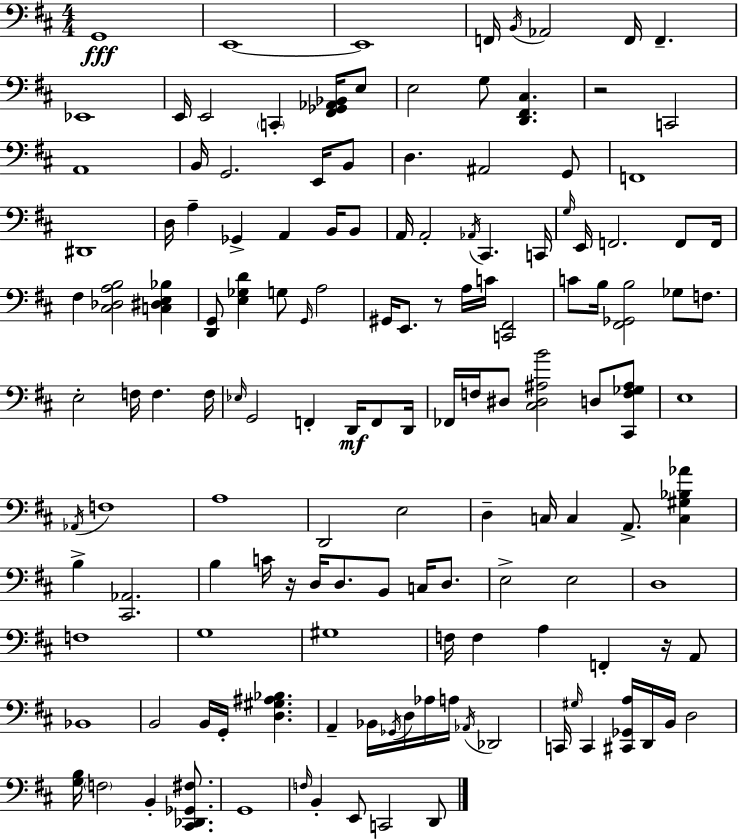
G2/w E2/w E2/w F2/s {B2/s} Ab2/h F2/s F2/q. Eb2/w E2/s E2/h C2/q [F#2,Gb2,Ab2,Bb2]/s E3/e E3/h G3/e [D2,F#2,C#3]/q. R/h C2/h A2/w B2/s G2/h. E2/s B2/e D3/q. A#2/h G2/e F2/w D#2/w D3/s A3/q Gb2/q A2/q B2/s B2/e A2/s A2/h {Ab2/s} C#2/q. C2/s {G3/s} E2/s F2/h. F2/e F2/s F#3/q [C#3,Db3,A3,B3]/h [C3,D#3,E3,Bb3]/q [D2,G2]/e [E3,Gb3,D4]/q G3/e {G2/s} A3/h G#2/s E2/e. R/e A3/s C4/s [C2,F#2]/h C4/e B3/s [F#2,Gb2,B3]/h Gb3/e F3/e. E3/h F3/s F3/q. F3/s {Eb3/s} G2/h F2/q D2/s F2/e D2/s Fb2/s F3/s D#3/e [C#3,D#3,A#3,B4]/h D3/e [C#2,F3,Gb3,A#3]/e E3/w {Ab2/s} F3/w A3/w D2/h E3/h D3/q C3/s C3/q A2/e. [C3,G#3,Bb3,Ab4]/q B3/q [C#2,Ab2]/h. B3/q C4/s R/s D3/s D3/e. B2/e C3/s D3/e. E3/h E3/h D3/w F3/w G3/w G#3/w F3/s F3/q A3/q F2/q R/s A2/e Bb2/w B2/h B2/s G2/s [D3,G#3,A#3,Bb3]/q. A2/q Bb2/s {Gb2/s} D3/s Ab3/s A3/s {Ab2/s} Db2/h C2/s {G#3/s} C2/q [C#2,Gb2,A3]/s D2/s B2/s D3/h [G3,B3]/s F3/h B2/q [C#2,Db2,Gb2,F#3]/e. G2/w {F3/s} B2/q E2/e C2/h D2/e